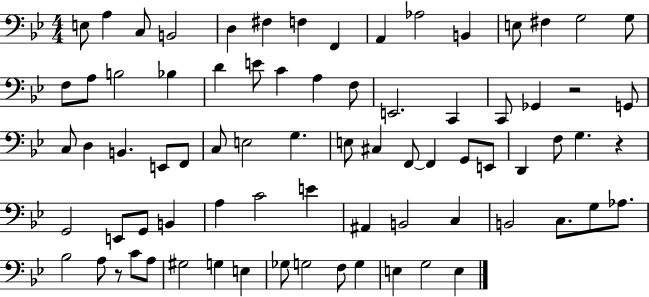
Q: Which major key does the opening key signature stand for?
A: Bb major